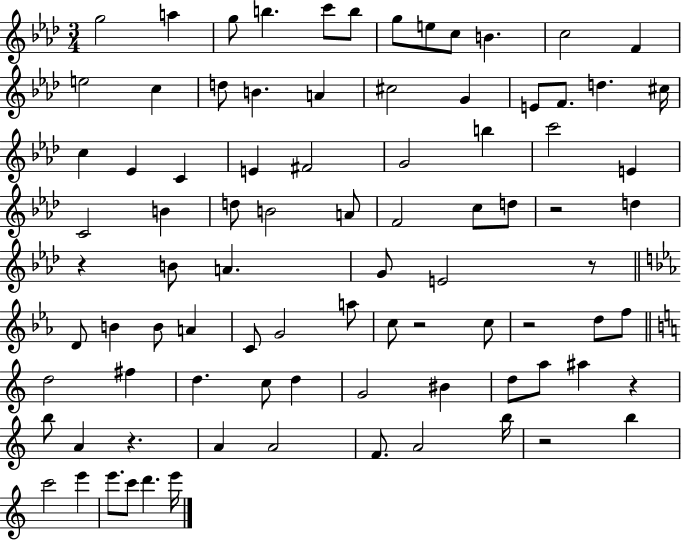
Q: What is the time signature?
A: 3/4